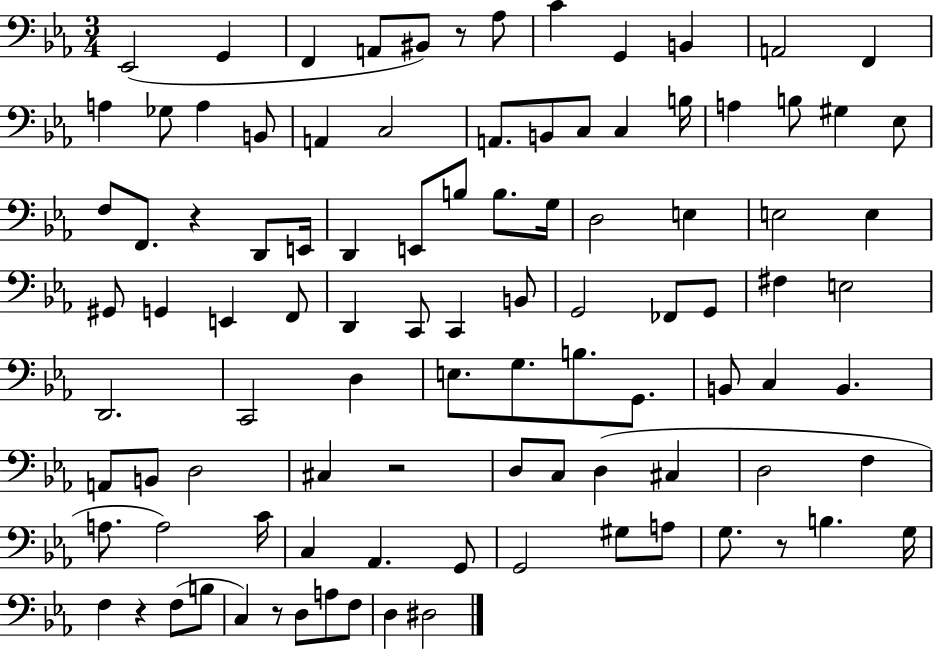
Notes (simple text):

Eb2/h G2/q F2/q A2/e B#2/e R/e Ab3/e C4/q G2/q B2/q A2/h F2/q A3/q Gb3/e A3/q B2/e A2/q C3/h A2/e. B2/e C3/e C3/q B3/s A3/q B3/e G#3/q Eb3/e F3/e F2/e. R/q D2/e E2/s D2/q E2/e B3/e B3/e. G3/s D3/h E3/q E3/h E3/q G#2/e G2/q E2/q F2/e D2/q C2/e C2/q B2/e G2/h Fb2/e G2/e F#3/q E3/h D2/h. C2/h D3/q E3/e. G3/e. B3/e. G2/e. B2/e C3/q B2/q. A2/e B2/e D3/h C#3/q R/h D3/e C3/e D3/q C#3/q D3/h F3/q A3/e. A3/h C4/s C3/q Ab2/q. G2/e G2/h G#3/e A3/e G3/e. R/e B3/q. G3/s F3/q R/q F3/e B3/e C3/q R/e D3/e A3/e F3/e D3/q D#3/h